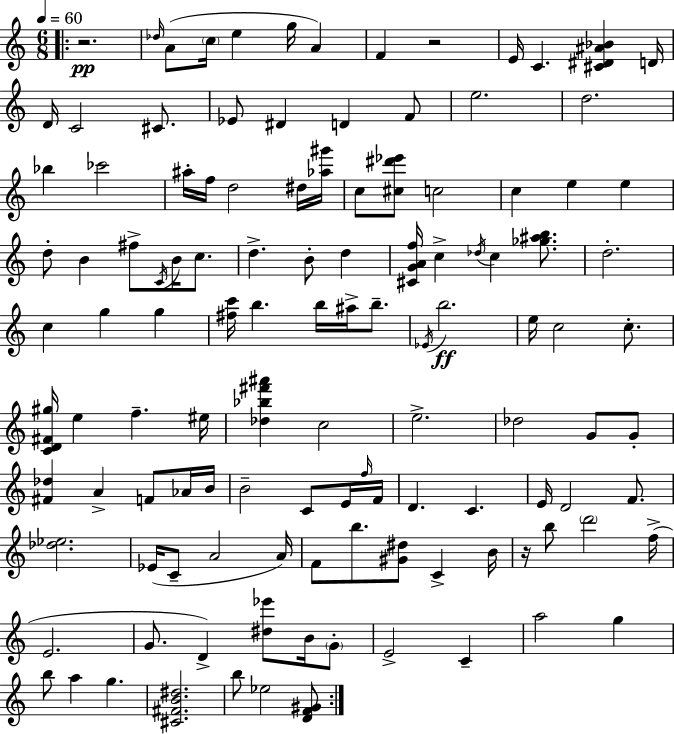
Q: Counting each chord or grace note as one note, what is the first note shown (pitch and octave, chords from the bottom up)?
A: Db5